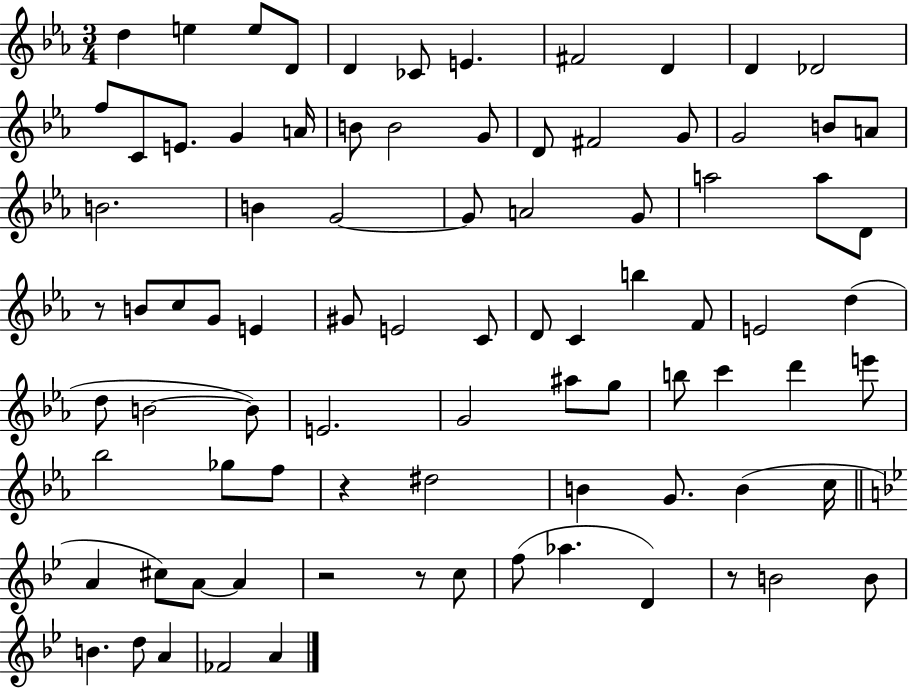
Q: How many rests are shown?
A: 5